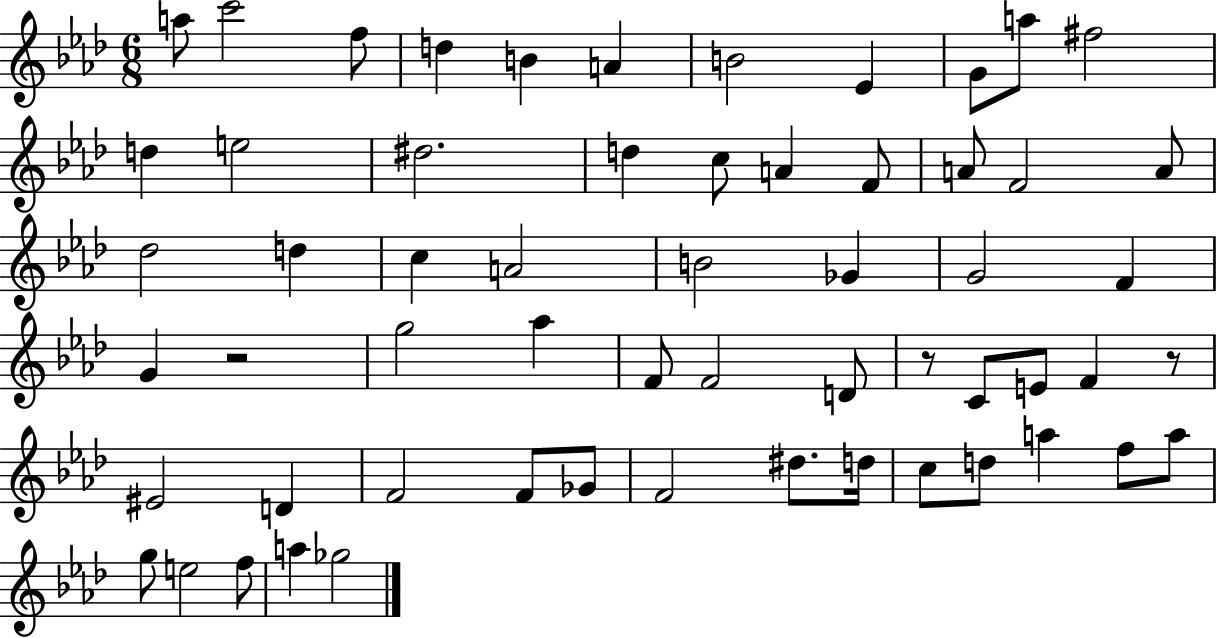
X:1
T:
M:6/8
L:1/8
K:Ab
=a c'4 f | =d2 =B2 =A2 | =B4 E2 | G =a ^f4 |
=d2 =e4 | ^d6 | =d2 c =A2 F | =A F4 =A |
d4 =d2 | c2 =A4 | =B4 _G2 | G4 F2 |
G2 z4 | g4 a2 | F F4 =D | z C =E F2 z |
^E4 =D2 | F4 F _G | F4 ^d3/2 =d/2 | c =d =a2 f =a |
g =e4 f | =a2 _g4 |]